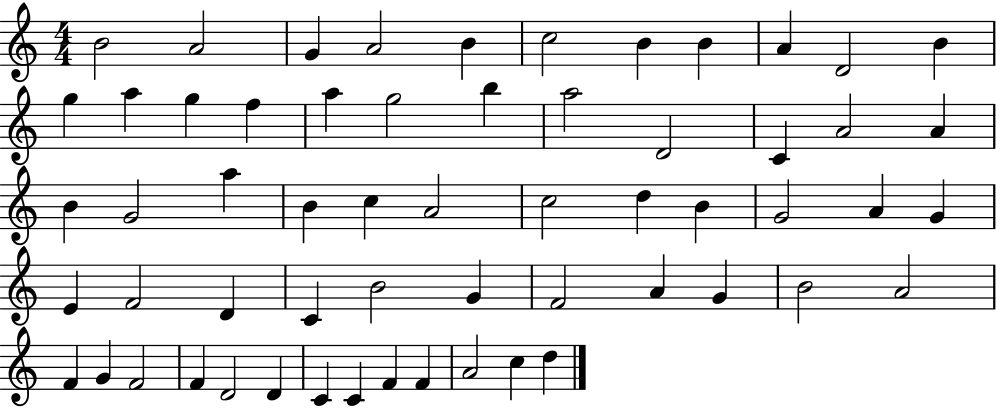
B4/h A4/h G4/q A4/h B4/q C5/h B4/q B4/q A4/q D4/h B4/q G5/q A5/q G5/q F5/q A5/q G5/h B5/q A5/h D4/h C4/q A4/h A4/q B4/q G4/h A5/q B4/q C5/q A4/h C5/h D5/q B4/q G4/h A4/q G4/q E4/q F4/h D4/q C4/q B4/h G4/q F4/h A4/q G4/q B4/h A4/h F4/q G4/q F4/h F4/q D4/h D4/q C4/q C4/q F4/q F4/q A4/h C5/q D5/q